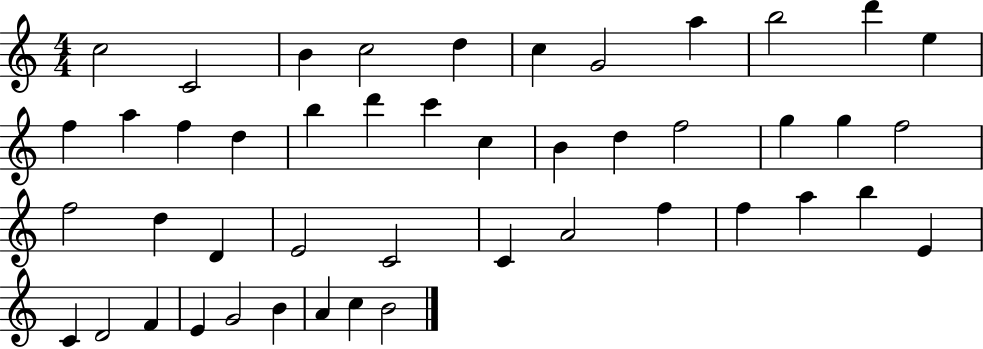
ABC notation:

X:1
T:
M:4/4
L:1/8
K:C
c4 C4 | B2 c4 d2 | c2 G4 a2 | b4 d'2 e2 |
f2 a2 f2 d2 | b2 d'2 c'2 c2 | B2 d2 f4 | g2 g2 f4 |
f4 d2 D2 | E4 C4 | C2 A4 f2 | f2 a2 b2 E2 |
C2 D4 F2 | E2 G4 B2 | A2 c2 B4 |]